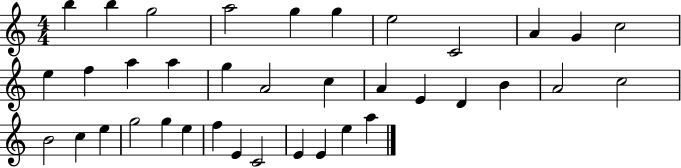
{
  \clef treble
  \numericTimeSignature
  \time 4/4
  \key c \major
  b''4 b''4 g''2 | a''2 g''4 g''4 | e''2 c'2 | a'4 g'4 c''2 | \break e''4 f''4 a''4 a''4 | g''4 a'2 c''4 | a'4 e'4 d'4 b'4 | a'2 c''2 | \break b'2 c''4 e''4 | g''2 g''4 e''4 | f''4 e'4 c'2 | e'4 e'4 e''4 a''4 | \break \bar "|."
}